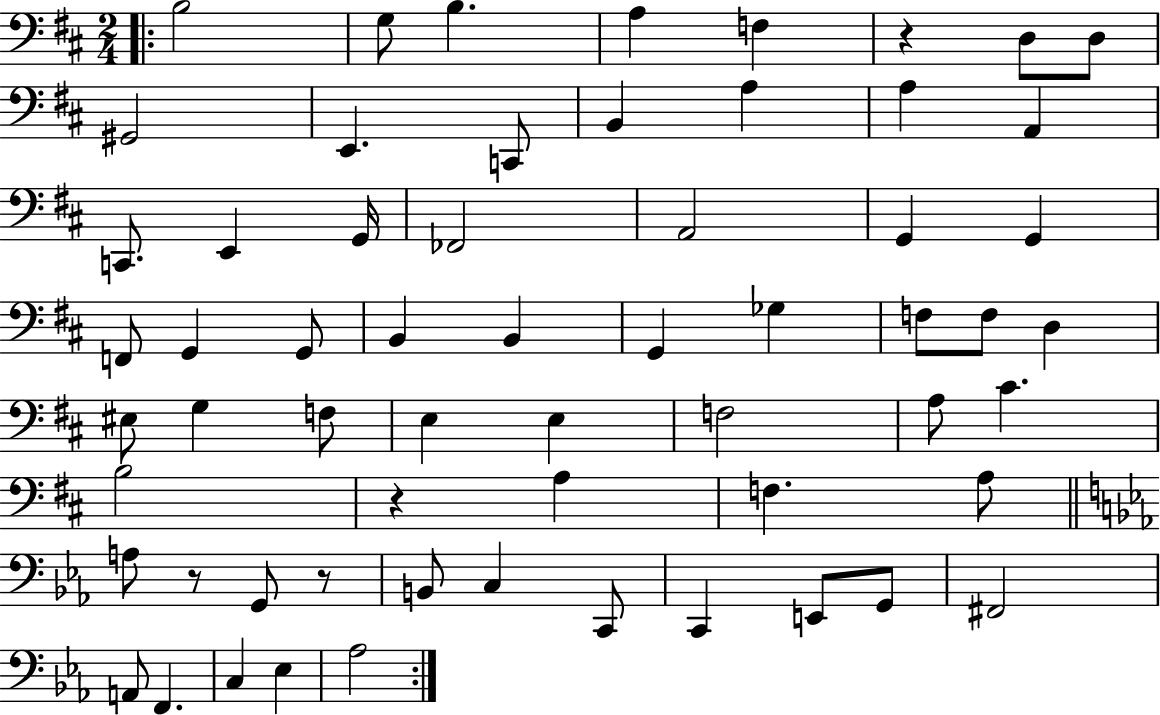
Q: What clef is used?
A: bass